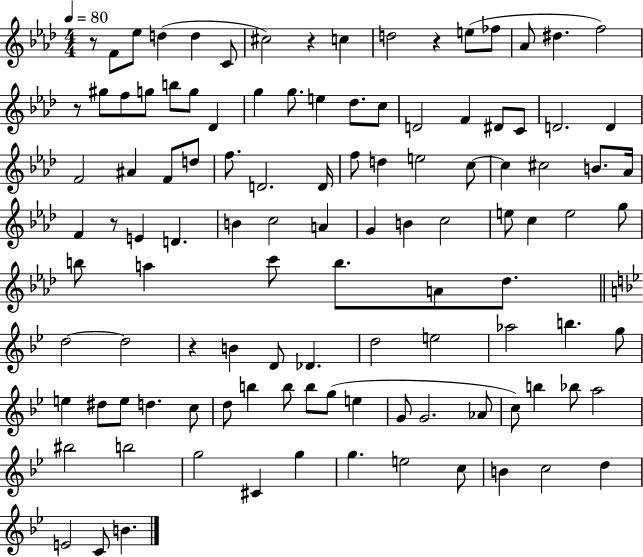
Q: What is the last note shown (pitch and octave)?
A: B4